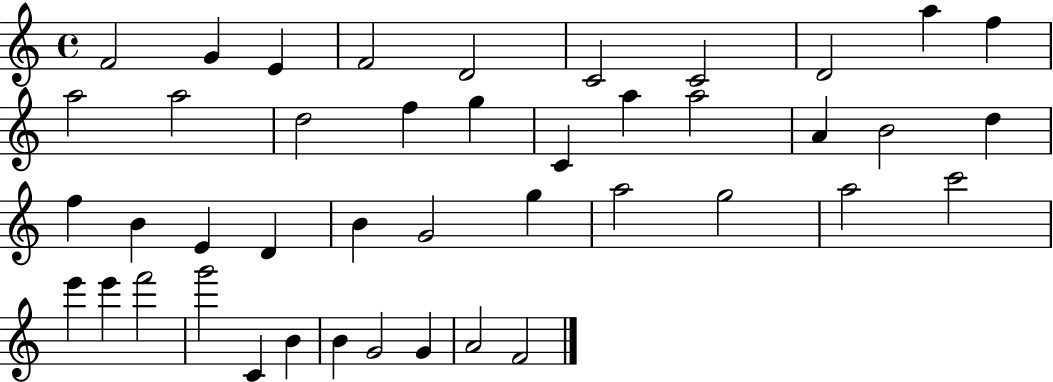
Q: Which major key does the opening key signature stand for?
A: C major